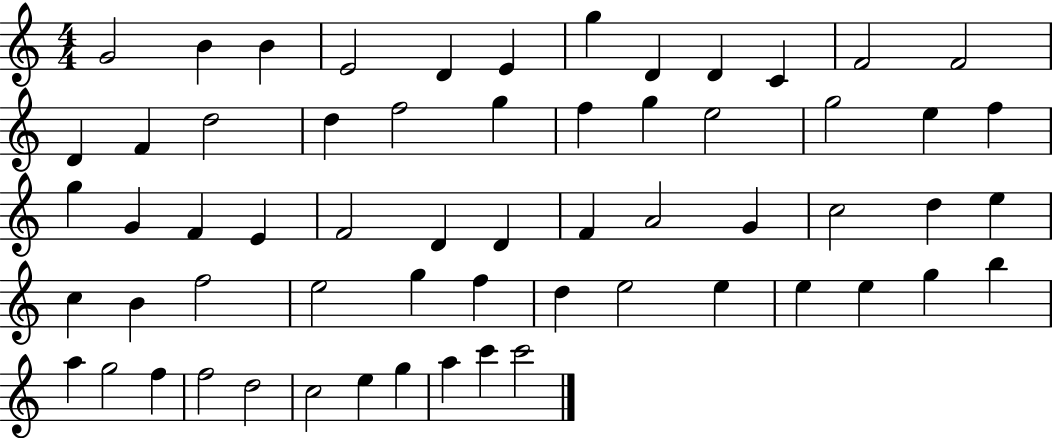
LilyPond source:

{
  \clef treble
  \numericTimeSignature
  \time 4/4
  \key c \major
  g'2 b'4 b'4 | e'2 d'4 e'4 | g''4 d'4 d'4 c'4 | f'2 f'2 | \break d'4 f'4 d''2 | d''4 f''2 g''4 | f''4 g''4 e''2 | g''2 e''4 f''4 | \break g''4 g'4 f'4 e'4 | f'2 d'4 d'4 | f'4 a'2 g'4 | c''2 d''4 e''4 | \break c''4 b'4 f''2 | e''2 g''4 f''4 | d''4 e''2 e''4 | e''4 e''4 g''4 b''4 | \break a''4 g''2 f''4 | f''2 d''2 | c''2 e''4 g''4 | a''4 c'''4 c'''2 | \break \bar "|."
}